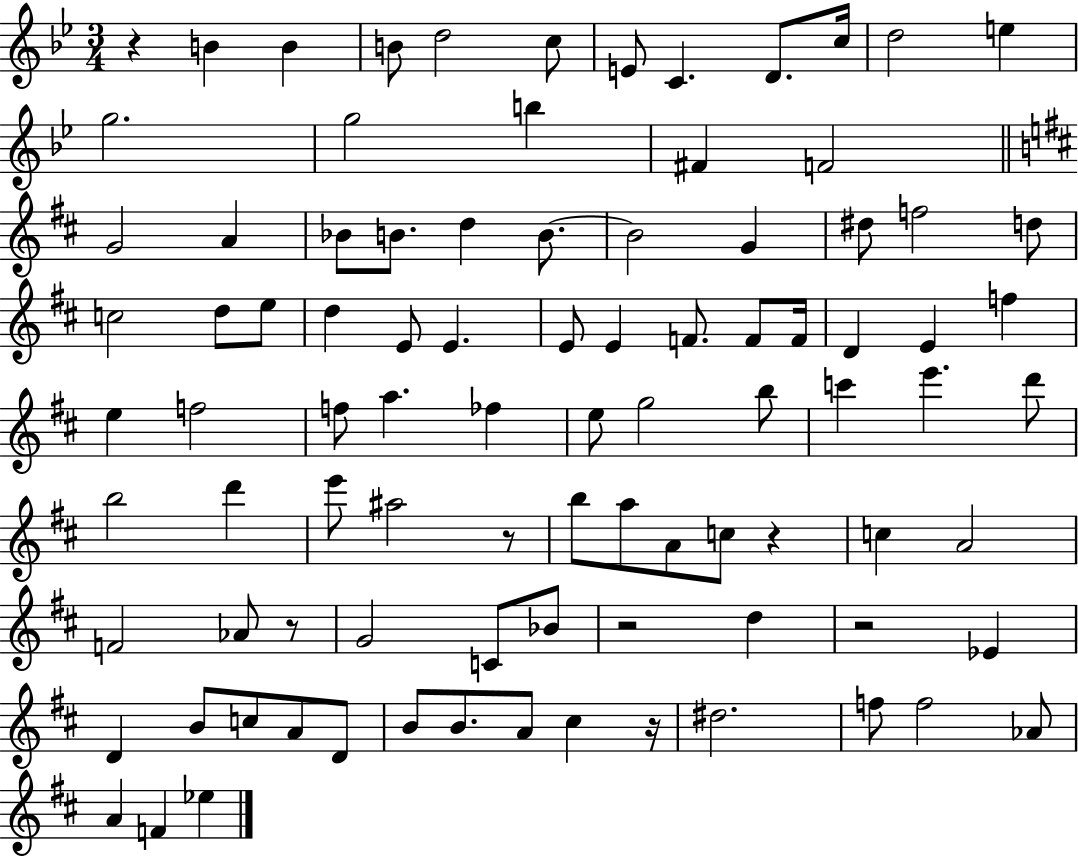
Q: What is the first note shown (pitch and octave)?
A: B4